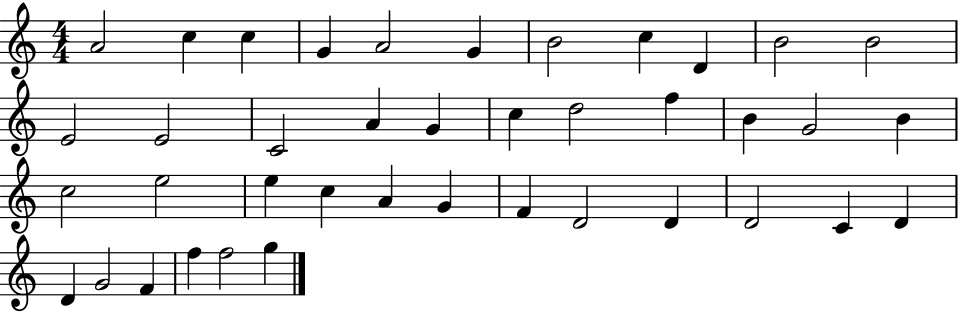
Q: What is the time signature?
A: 4/4